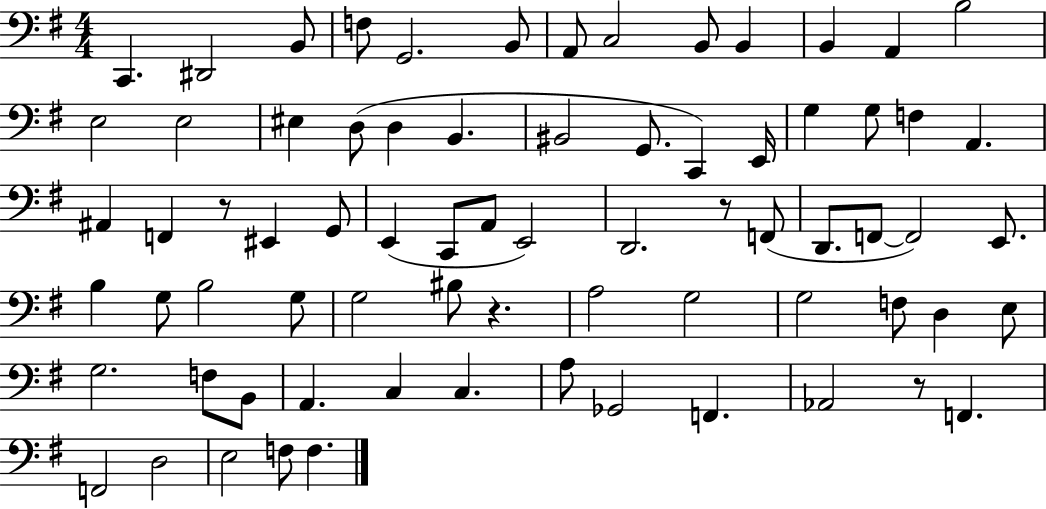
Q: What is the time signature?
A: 4/4